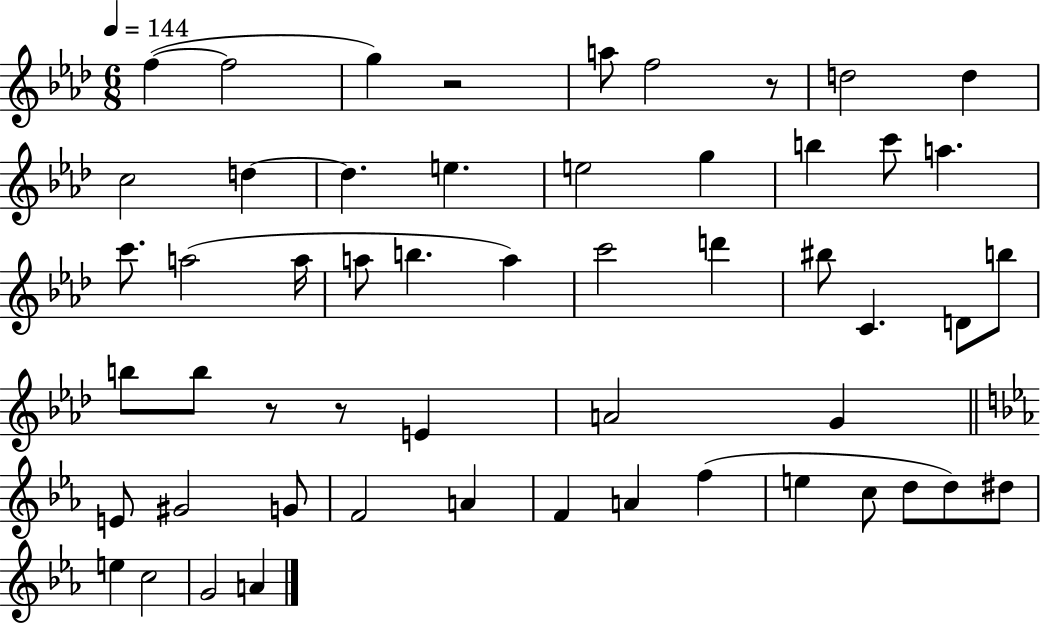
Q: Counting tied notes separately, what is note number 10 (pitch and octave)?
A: D5